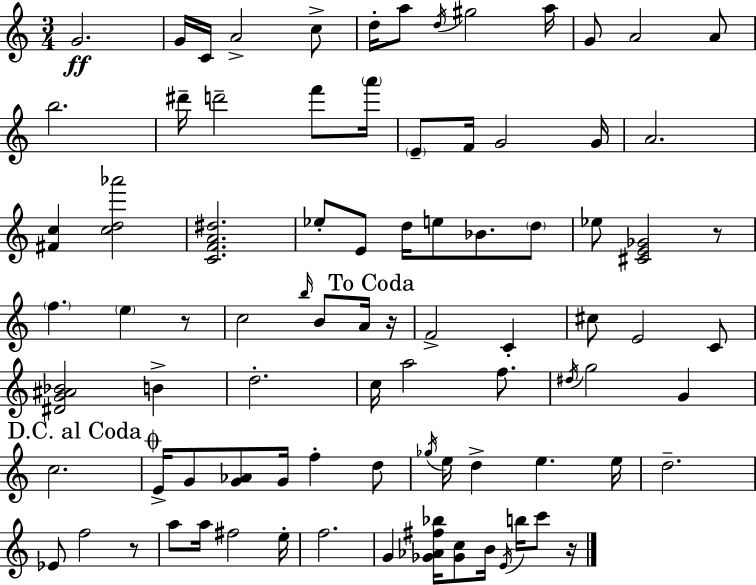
X:1
T:
M:3/4
L:1/8
K:Am
!ff!G6 | G/2 C/2 !accent!A4 !accent!c | .d/2 a {/d/2} ^g4 a/2 | G A4 A |
b6 | !tenuto!^d'/2 !tenuto!=d'4 f' a'/2 | !tenuto!E F/2 G4 G/2 | A6 |
[^Fc]2 [cd_a']4 | [CFA^d]6 | ._e =E d/2 =e _B3/2 d | _e [^C=E_G]4 z |
f3 e2 z | c4 {b/2} B A/2 z/2 "^To Coda"| !accent!F4 .C2 | ^c E4 =C |
[^DG^A_B]4 !accent!=B2 | .d6 | c/2 a4 f3/2 | {/^d/2} g4 G2 |
c6 "^D.C. al Coda"| !coda!!accent!E/2 G [G_A] G/2 .f2 d | {/_g/2} e/2 !accent!d2 e3 e/2 | !tenuto!d6 |
_E f4 z | a a/2 ^f4 .e/2 | f6 | G2 [_G_A^f_b]/2 [_Gc] =B/2 {/E/2} =b/2 c' z/2 |]